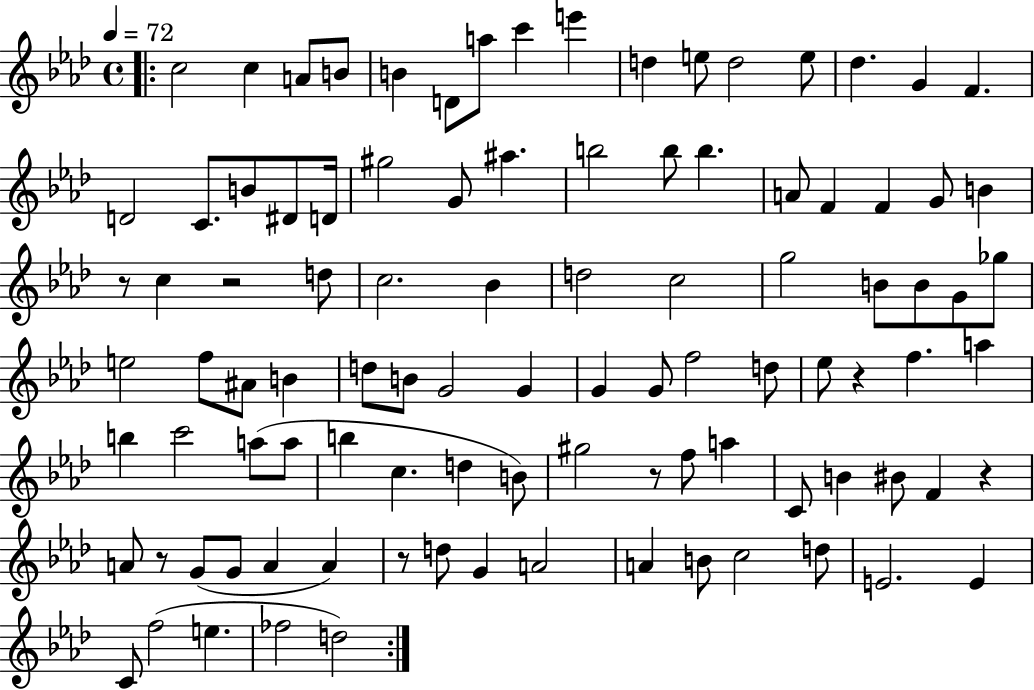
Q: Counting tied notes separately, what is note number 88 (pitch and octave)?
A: C4